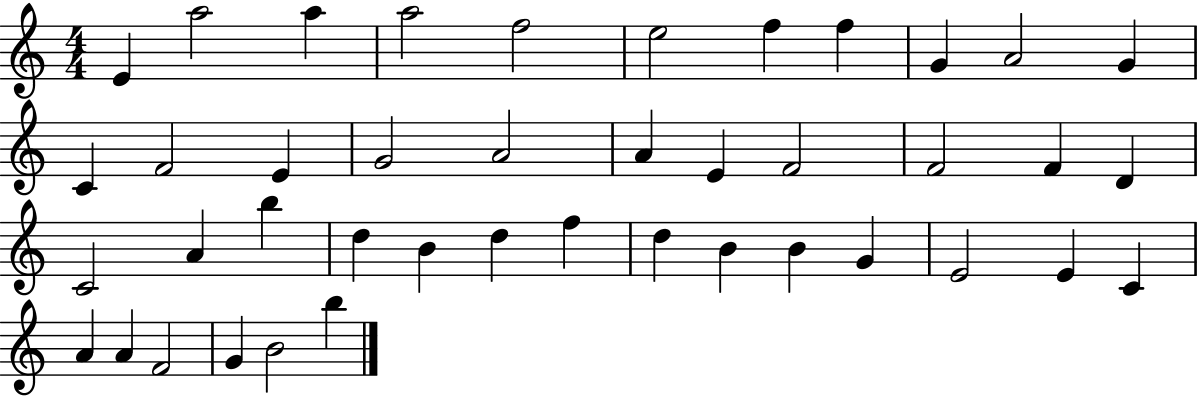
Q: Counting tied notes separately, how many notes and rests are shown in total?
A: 42